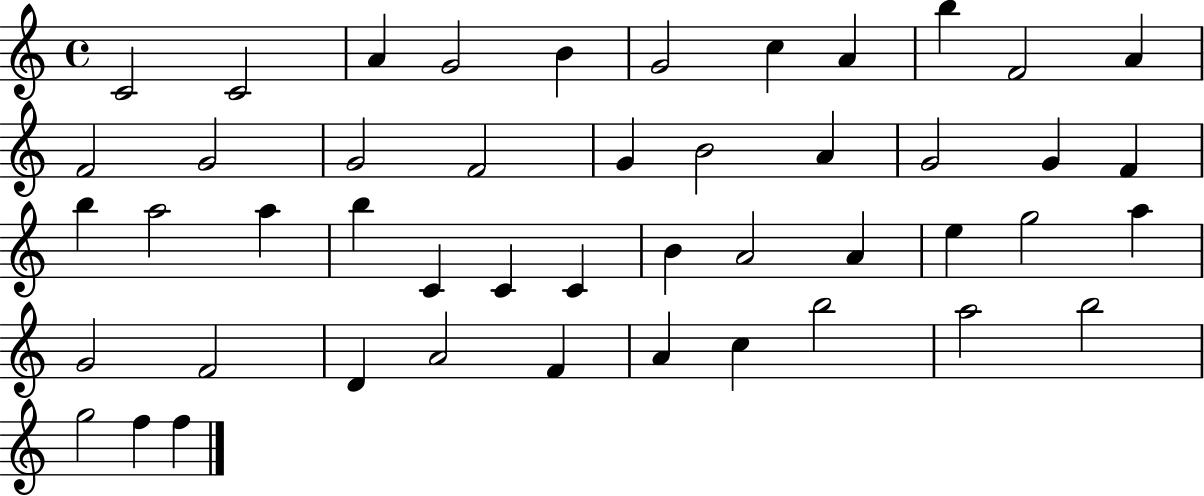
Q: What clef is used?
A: treble